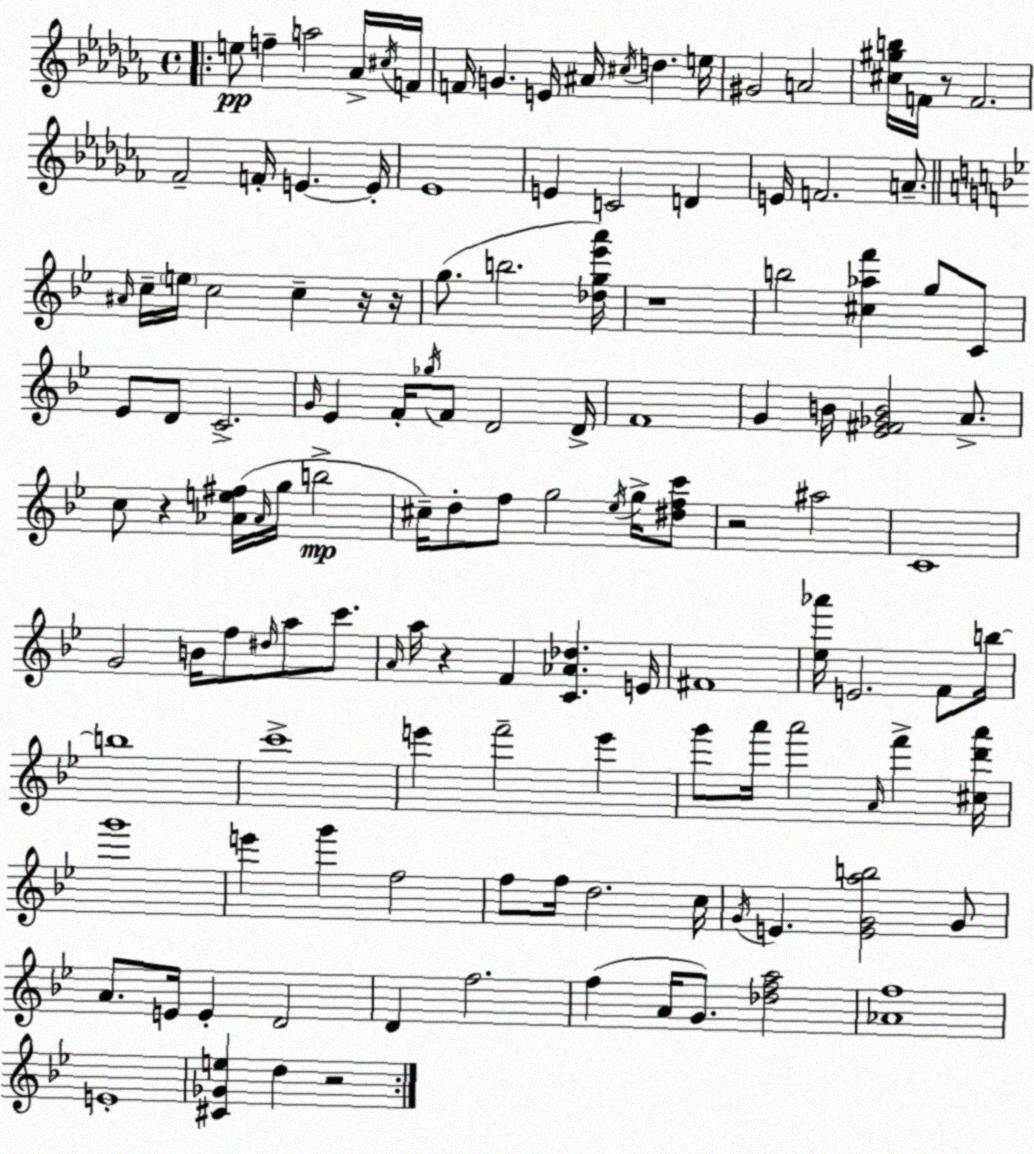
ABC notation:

X:1
T:
M:C
L:1/8
K:Abm
|: !pp!=e !tenuto!=f2 =a4 !accent!_A/2 {/^c/2} =F/2 | =F/2 =G3 =E/2 ^A/2 {/^c/2} =d3 =e/2 | ^G4 =A4 | [^c^g=b]/2 =F/2 z =F6 |
!tenuto!F4 .=F/2 =E3- .=E/2 | E8 | =E2 =C4 =D2 | =E/2 =F6 !tenuto!=A3/2 ||
K:Bb
{^A/2} !tenuto!c/2 =e/2 c4 !tenuto!c2 z/2 z/2 | (g3/2 =b6 [_dge'a']/2) | z8 | =b4 [^c_af']2 g =C |
E D !accent!C6 | {G/2} E2 .F/2 {/_g/2} F D4 !accent!D/2 | F8 | G2 =B/2 [E^F_G=B]4 !accent!A3/2 |
c z2 ([_A=e^f]/2 {_A/2} g/2 !mp!!accent!=b4 | !tenuto!^c/2) .d f g4 {/e/2} !accent!g/2 [^df=c'] | z4 ^a4 | C8 |
G4 =B/2 f {^d/2} a c'3/2 | {A/2} a/2 z2 F2 [C_A_d]3 =E/2 | ^F8 | [e_a']/2 =E6 F =b/2- |
=b8 | !accent!c'8 | =e'2 !tenuto!f'4 =e'2 | g' a'/2 a'4 {A/2} !accent!f'2 [^cd'a']/2 |
g'8 | =e'2 g'2 f4 | f f/2 d6 c/2 | {/G/2} =E3 [=EGa=b]4 G |
A3/2 =E/2 .=E2 D4 | D2 f6 | (f2 A/2 G3/2) [_dfa]4 | [_Af]8 |
.=E8 | [^C_G=e]2 d2 z4 :|